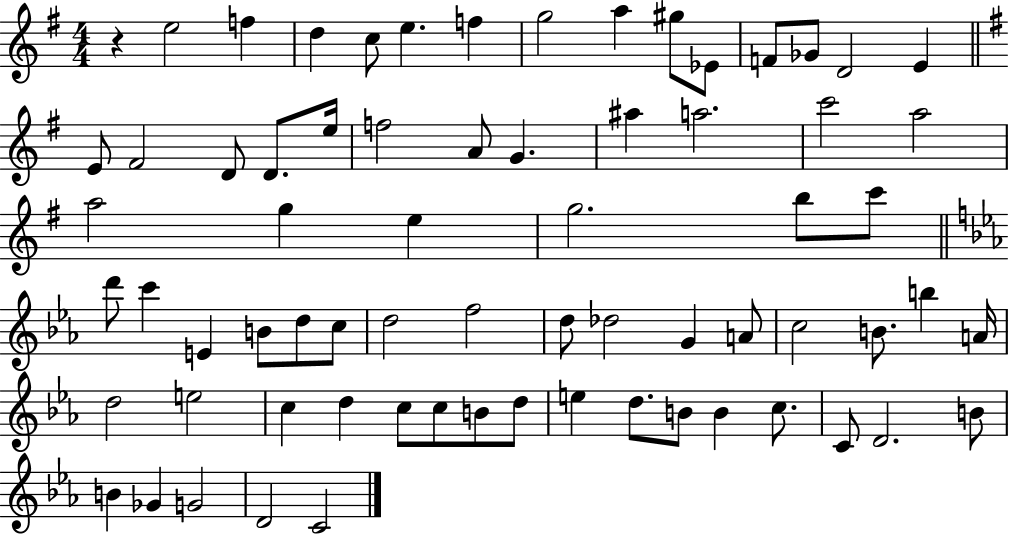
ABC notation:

X:1
T:
M:4/4
L:1/8
K:G
z2 e4 =f2 | d2 c e3 =f2 | g4 a2 ^g _E | =F _G D4 E2 ||
K:G
E F4 D D3/2 e/2 | =f4 A G3 | ^a2 =a6 | c'4 a4 |
a4 g2 e2 | g6 b c' ||
K:Eb
d' c'2 =E2 =B d c | d4 f4 | d _d4 G2 =A | c4 =B3/2 =b2 =A/2 |
d4 =e4 | c2 d2 c c =B d | =e2 d3/2 =B =B2 c3/2 | C D6 =B |
=B2 _G2 =G4 | D4 C4 |]